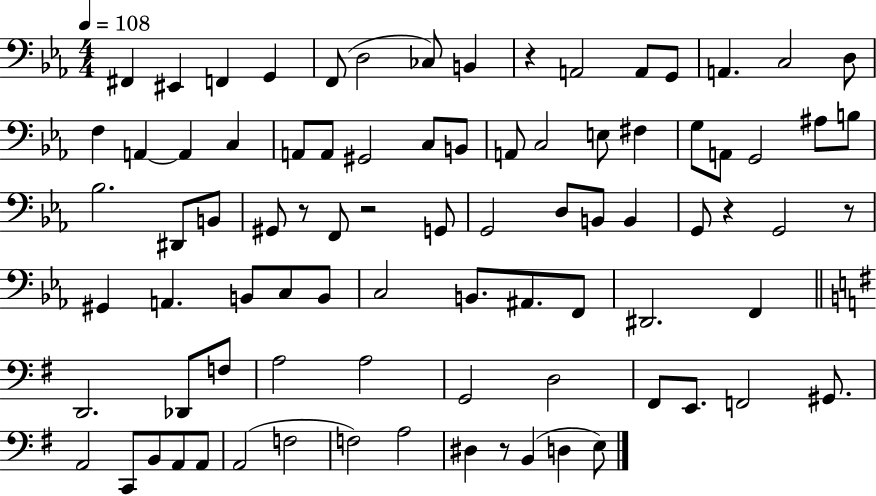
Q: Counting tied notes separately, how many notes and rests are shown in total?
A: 85